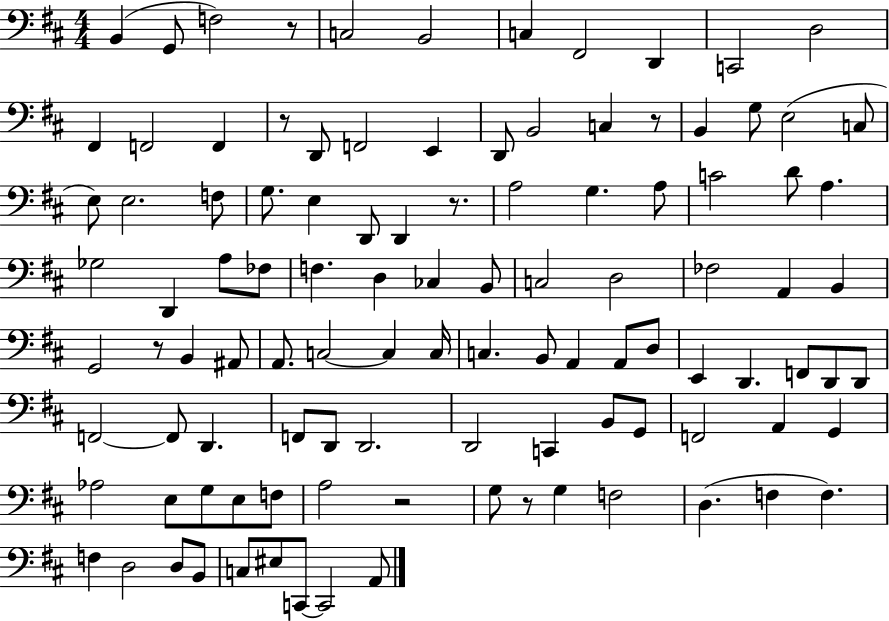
{
  \clef bass
  \numericTimeSignature
  \time 4/4
  \key d \major
  b,4( g,8 f2) r8 | c2 b,2 | c4 fis,2 d,4 | c,2 d2 | \break fis,4 f,2 f,4 | r8 d,8 f,2 e,4 | d,8 b,2 c4 r8 | b,4 g8 e2( c8 | \break e8) e2. f8 | g8. e4 d,8 d,4 r8. | a2 g4. a8 | c'2 d'8 a4. | \break ges2 d,4 a8 fes8 | f4. d4 ces4 b,8 | c2 d2 | fes2 a,4 b,4 | \break g,2 r8 b,4 ais,8 | a,8. c2~ c4 c16 | c4. b,8 a,4 a,8 d8 | e,4 d,4. f,8 d,8 d,8 | \break f,2~ f,8 d,4. | f,8 d,8 d,2. | d,2 c,4 b,8 g,8 | f,2 a,4 g,4 | \break aes2 e8 g8 e8 f8 | a2 r2 | g8 r8 g4 f2 | d4.( f4 f4.) | \break f4 d2 d8 b,8 | c8 eis8 c,8~ c,2 a,8 | \bar "|."
}